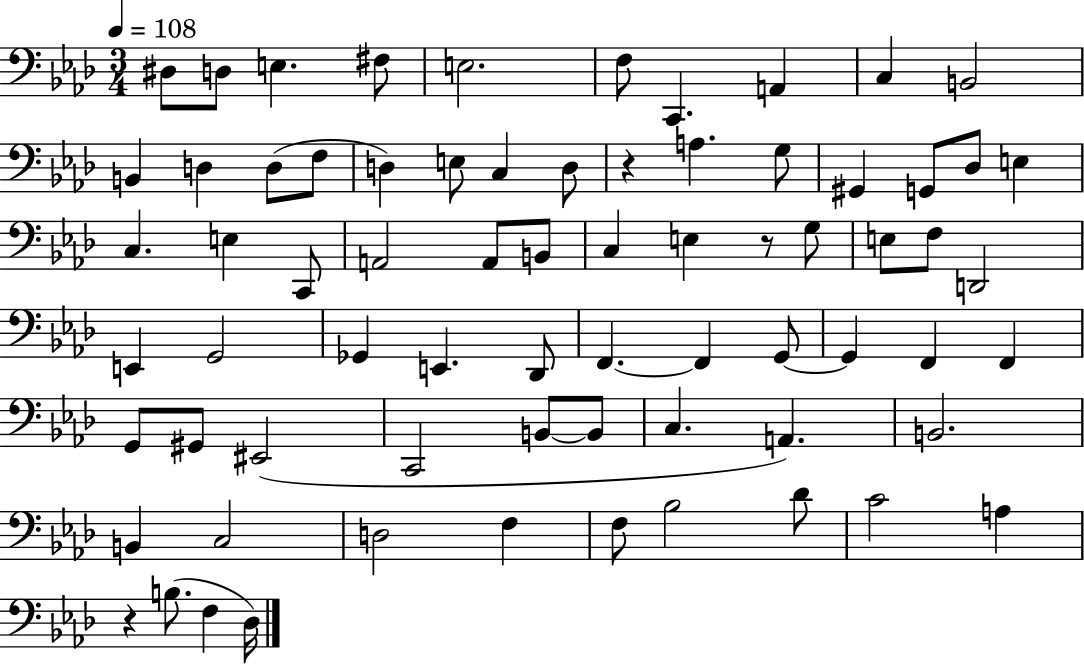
X:1
T:
M:3/4
L:1/8
Q:1/4=108
K:Ab clef=bass
^D, =D, =E,3 ^F, | =E,6 | F, C,,3 =A,,2 | C,2 =B,,4 |
=B,,2 =D,2 (=D, F, | =D,2) =E, C,2 =D, | z2 =A,3 G, | ^G,,2 =G,, D, =E,2 |
C,3 =E,2 C,, | =A,,4 =A,, =B,, | C,2 =E,2 z G, | =E, F, =D,,4 |
=E,,2 G,,4 | _G,,2 =E,,3 D,, | F,,3- F,,2 G,,- | G,,2 F,,2 F,,2 |
G,, ^G,, (^E,,4 | C,,4 =B,,- =B,, | C,3 =A,,3) | =B,,6 |
=B,,2 C,4 | =D,4 F,2 | F, B,4 D | C4 =A,2 |
z2 (=B,3/2 F,2 D,/2) |]